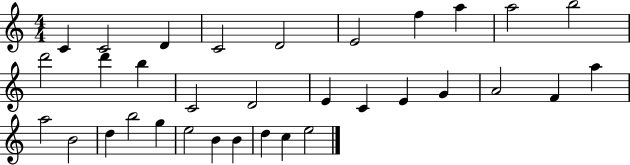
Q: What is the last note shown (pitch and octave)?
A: E5